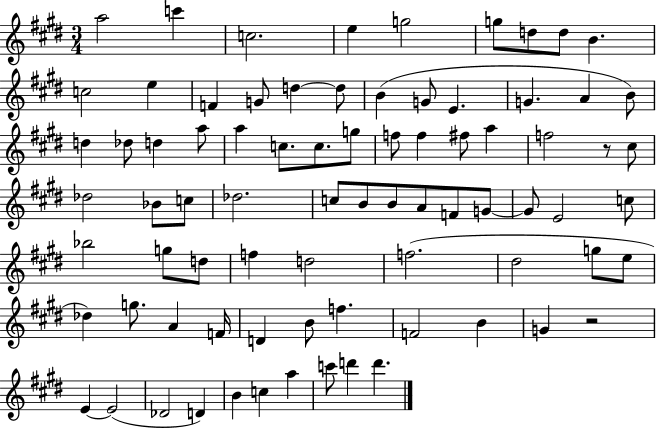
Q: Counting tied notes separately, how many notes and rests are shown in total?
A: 79